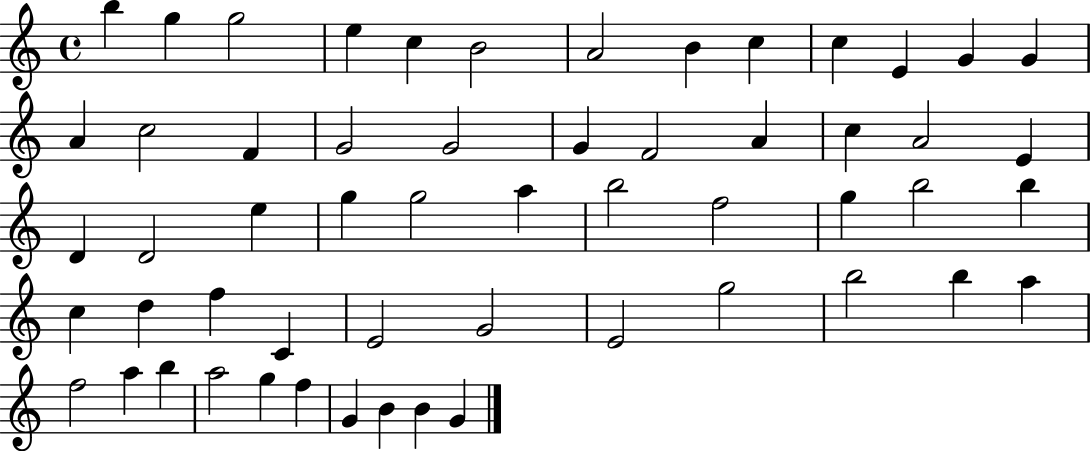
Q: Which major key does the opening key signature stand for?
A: C major